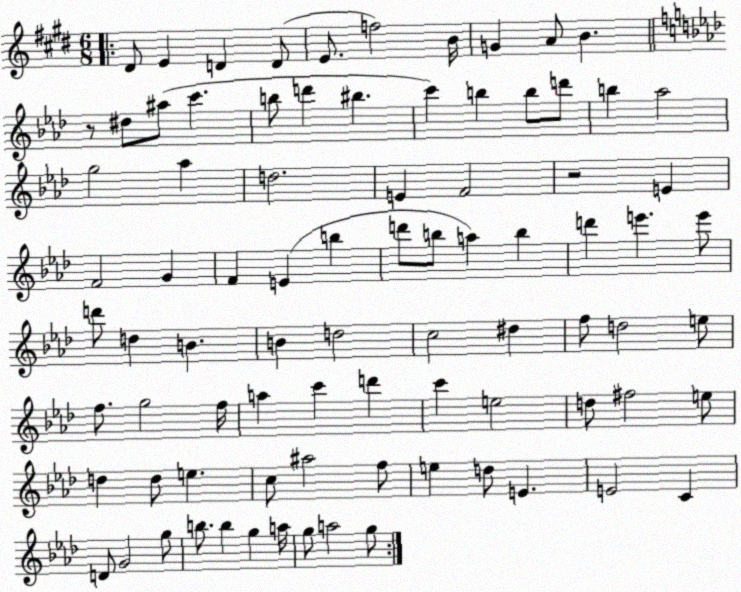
X:1
T:
M:6/8
L:1/8
K:E
|: D E2 =D2 (=D | E3/2 =f4) B/2 | =G2 A B3 ||
K:Ab
z ^d (^a c'3 | =b =d'2 ^b3 | c'2) =b2 =b =d' | =b2 a4 |
g4 a2 | =d6 | =E2 F4 | z4 =E2 |
F4 G2 | F2 (=E2 =b2 | =d' =b =a2) =b2 | =d'2 =e'3 =e' |
=d' =d2 =B3 | =B2 =d4 | c4 ^d2 | f =d4 =e |
f3/2 g4 f/2 | =a2 c'2 =d'2 | c'2 =e4 | =d ^f4 =e |
=d2 =d =e3 | c ^a4 f | =e2 =d =E3 | =E4 C2 |
=D G4 g | =b3/2 =b2 g2 =a/2 | g =a4 g :|